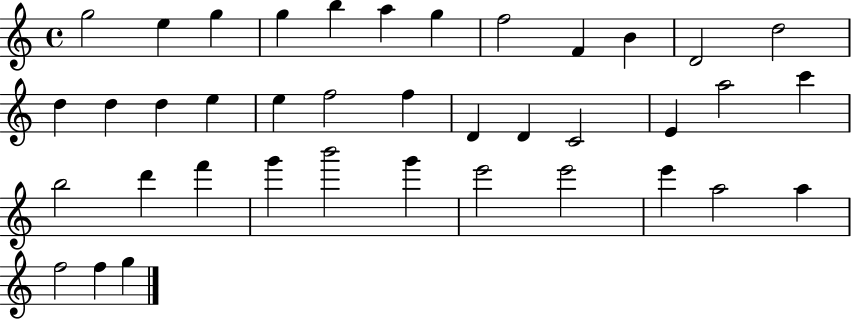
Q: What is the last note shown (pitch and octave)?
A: G5